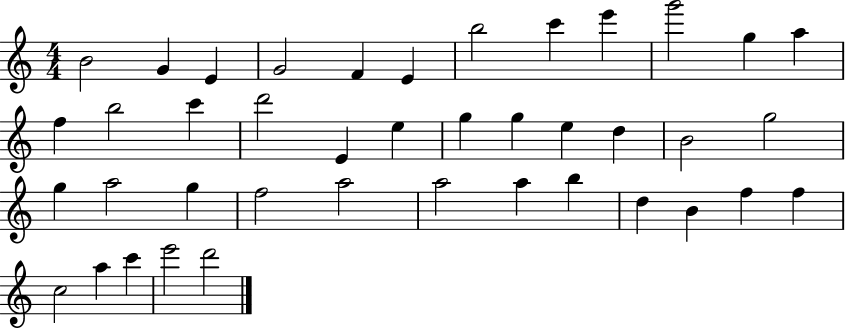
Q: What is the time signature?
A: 4/4